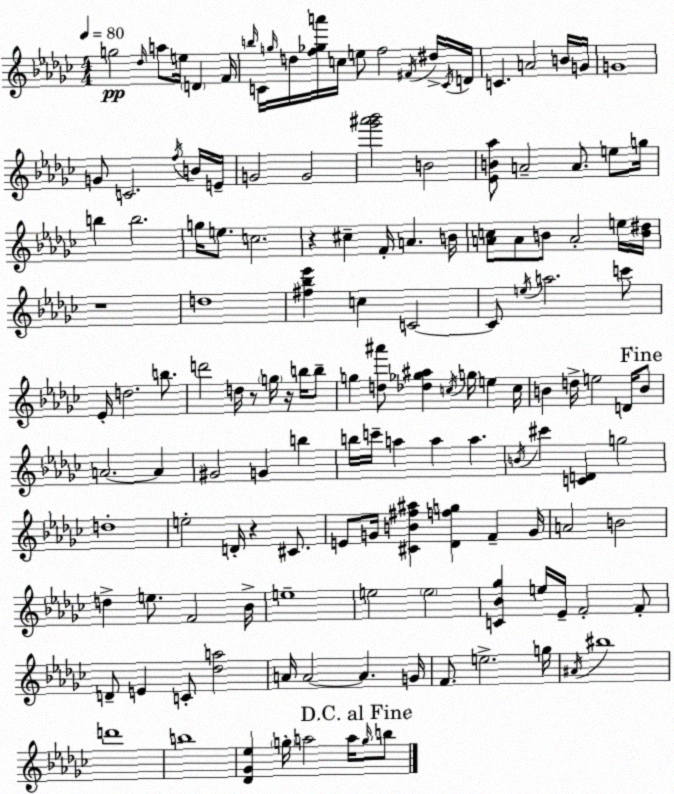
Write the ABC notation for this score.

X:1
T:
M:4/4
L:1/8
Q:1/4=80
K:Ebm
!pp!=g4 {d/2} =a =e/2 =D2 F/2 | {=b/2} =C/2 {=g/2} =d/2 [f_g=a']/2 =c/2 =e f4 {/^F/2} !accent!^d/2 {/=C/2} =D/2 | =C3 =A4 =B/2 =G/2 | =G8 |
=G =C6 {/f/2} =B/2 !tenuto!=E/2 | =G4 =G4 | [g'^a'b']4 =B4 | [E=Ba] !tenuto!=A4 =A3/2 =e =g/2 |
=b2 =b6 | =g/2 =e3/2 =c6 | z2 !tenuto!^c2 .F/2 =A3 =B/2 | [=A=c] =A =B .=A4 =e/2 [=B^d]/2 |
z8 | =d8 | [^fbe']2 =c2 =C4- | =C {/=e/2} =a6 =c' |
.E/2 =d6 =b3/2 | =d'4 =d/2 z =g/2 z/2 =b/2 !tenuto!=b | =g2 [=d^a'] [_d_g^a]2 {/=c/2} =g/2 =e2 =c/2 | =B2 !accent!=d/2 =e4 =D/2 =B "^Fine"|
=A6- =A2 | ^G4 =G2 =b2 | =b/2 !tenuto!=c'/2 =a2 =a2 =a3 | {/=B/2} ^c'2 [=C=D]2 =g4 |
.=d8 | .=e4 .=D/2 z2 ^C3/2 | =E =G/2 [^C=B^f^a]2 [D=f=g]2 !tenuto!=F2 =G/2 | =A4 =B4 |
!accent!=d2 =e3/2 F4 !accent!B/2 | !tenuto!=e8 | =e4 =e4 | [=CBg]2 =e/2 !tenuto!_E/2 .F4 .F |
!tenuto!=D =E2 .=C [_d=a]4 | =A/2 =A4- =A3 =G/2 | F3/2 !accent!=e6 =g/2 | {/^A/2} ^b8 |
=d'8 | =b8 | [DGe]2 .=g/2 =a4 =a/2 {=g/2} =b "^D.C. al Fine"|]